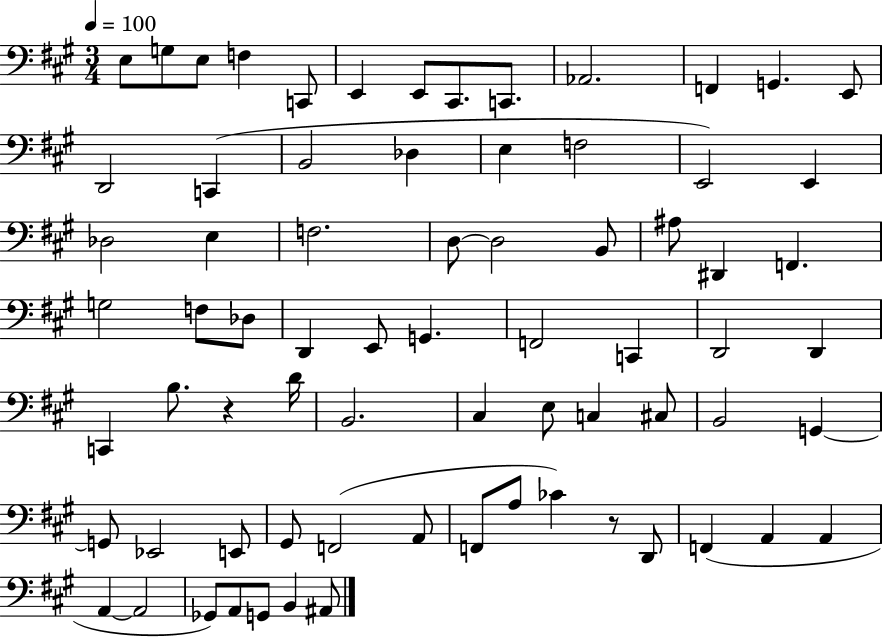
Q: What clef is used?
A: bass